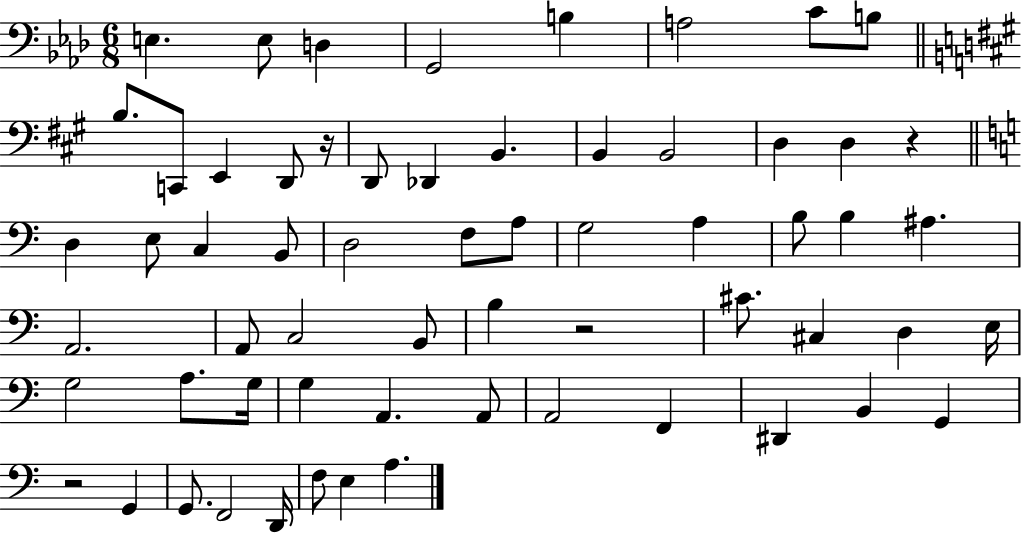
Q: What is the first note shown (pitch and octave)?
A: E3